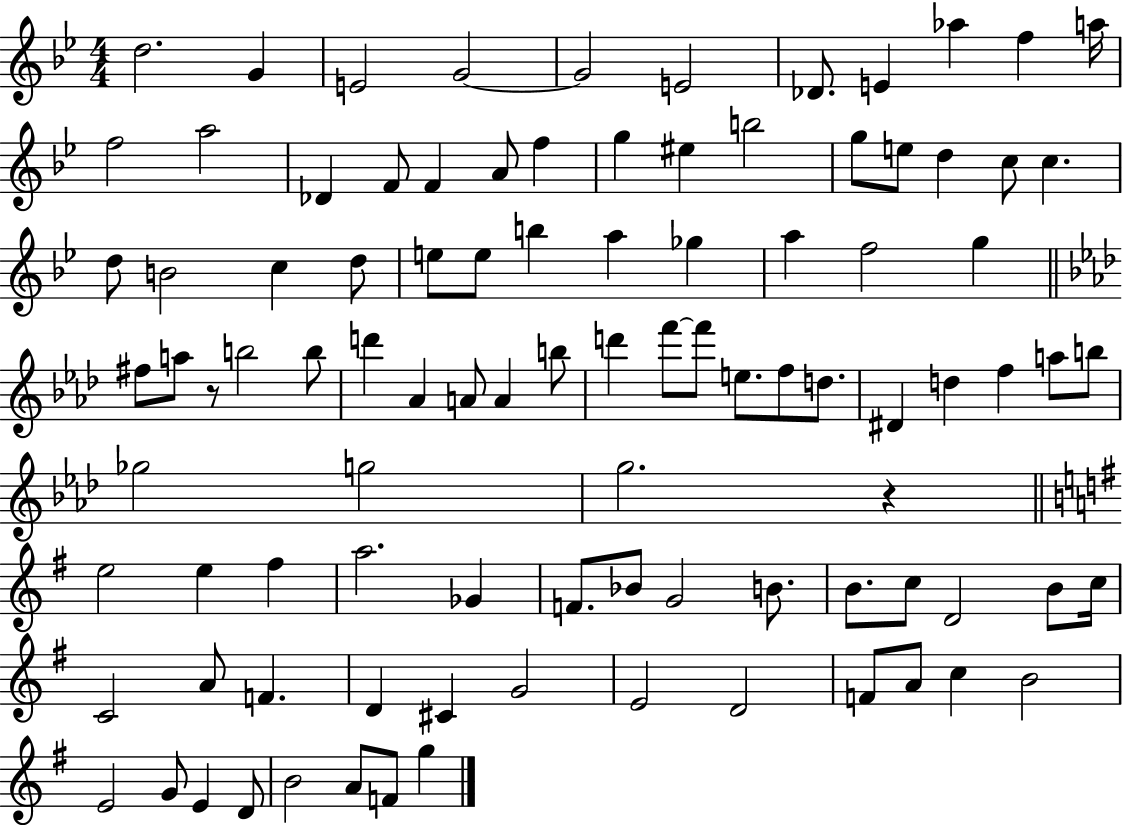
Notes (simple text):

D5/h. G4/q E4/h G4/h G4/h E4/h Db4/e. E4/q Ab5/q F5/q A5/s F5/h A5/h Db4/q F4/e F4/q A4/e F5/q G5/q E#5/q B5/h G5/e E5/e D5/q C5/e C5/q. D5/e B4/h C5/q D5/e E5/e E5/e B5/q A5/q Gb5/q A5/q F5/h G5/q F#5/e A5/e R/e B5/h B5/e D6/q Ab4/q A4/e A4/q B5/e D6/q F6/e F6/e E5/e. F5/e D5/e. D#4/q D5/q F5/q A5/e B5/e Gb5/h G5/h G5/h. R/q E5/h E5/q F#5/q A5/h. Gb4/q F4/e. Bb4/e G4/h B4/e. B4/e. C5/e D4/h B4/e C5/s C4/h A4/e F4/q. D4/q C#4/q G4/h E4/h D4/h F4/e A4/e C5/q B4/h E4/h G4/e E4/q D4/e B4/h A4/e F4/e G5/q